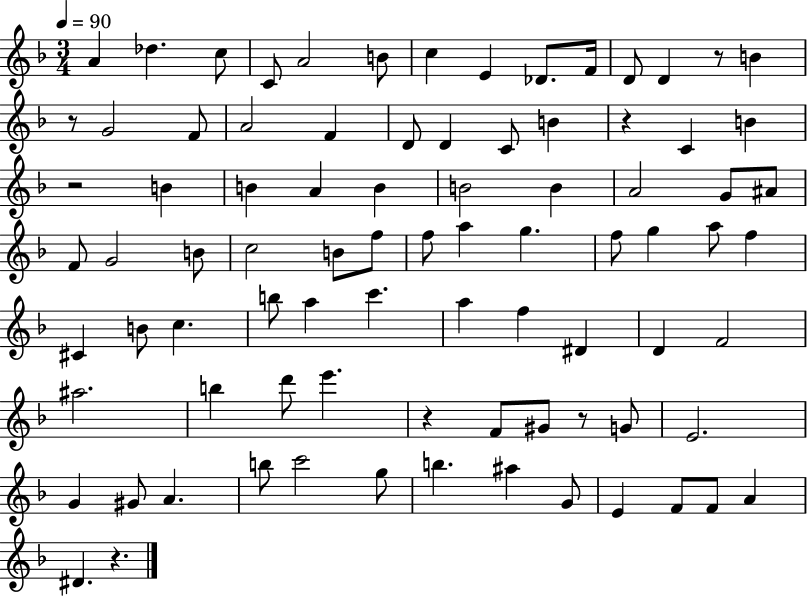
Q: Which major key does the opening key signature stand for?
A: F major